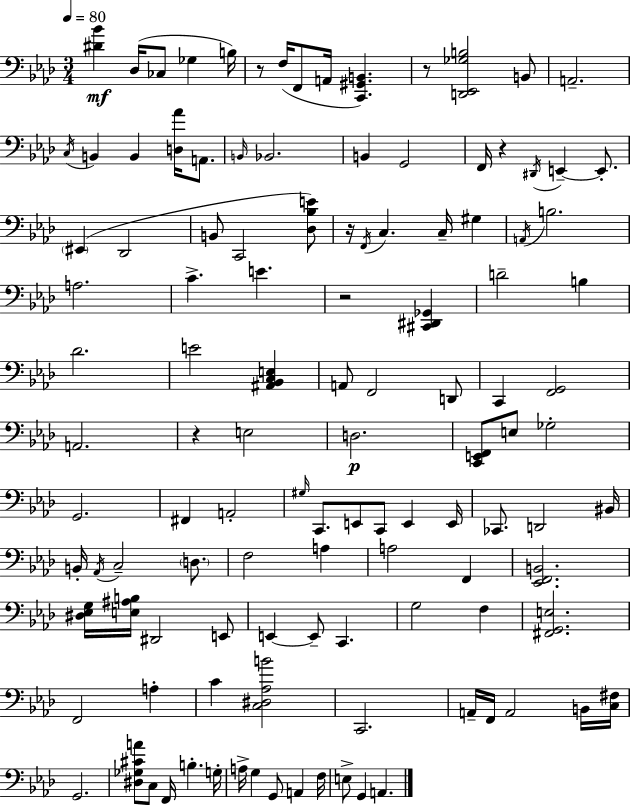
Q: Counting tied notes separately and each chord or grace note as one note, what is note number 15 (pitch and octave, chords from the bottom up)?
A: B2